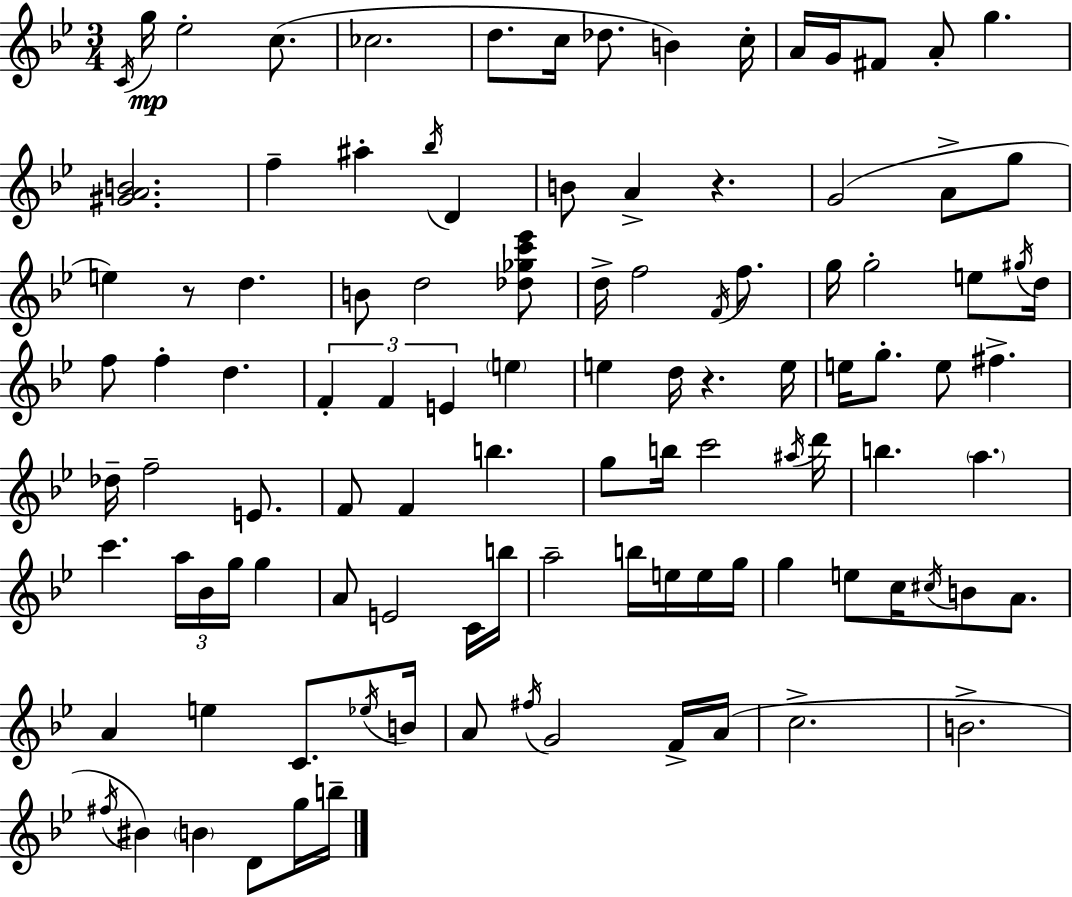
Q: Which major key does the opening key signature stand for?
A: Bb major